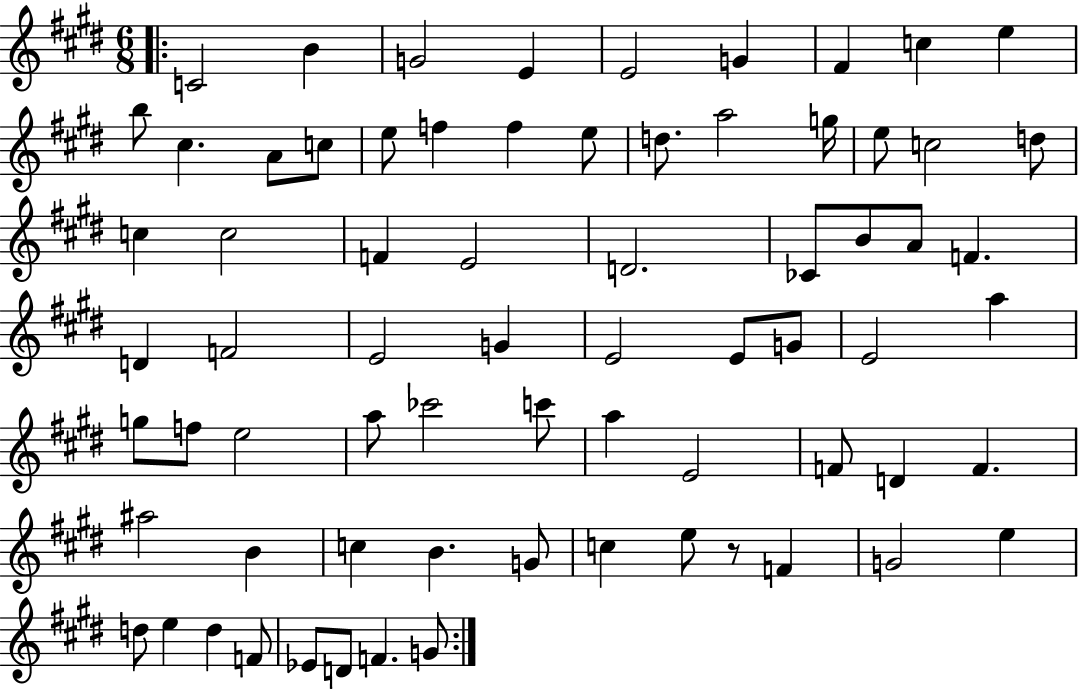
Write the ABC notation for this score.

X:1
T:
M:6/8
L:1/8
K:E
|: =C4 B2 | =G4 E2 | E4 =G2 | F2 =c2 e2 |
b c3 A =c | e =f2 =f2 e | =d3/2 a4 =g/2 | e =c4 =d |
=c2 =c4 | =F2 E4 | =D6 | _C B A =F3 |
=D2 =F4 | E4 =G2 | E4 E =G | E4 a2 |
=g =f e4 | a _c'4 =c' | a2 E4 | =F =D2 =F3 |
^a4 B2 | =c2 B3 =G | =c2 e z =F2 | =G4 e2 |
=d e2 =d2 =F | _E =D =F3 =G :|